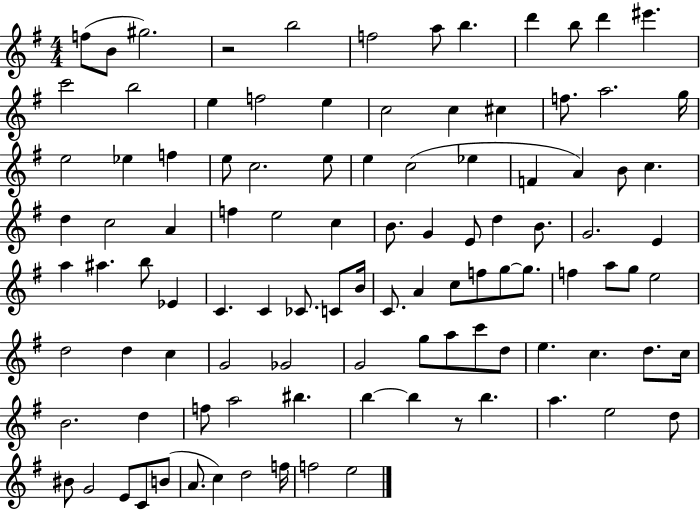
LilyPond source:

{
  \clef treble
  \numericTimeSignature
  \time 4/4
  \key g \major
  f''8( b'8 gis''2.) | r2 b''2 | f''2 a''8 b''4. | d'''4 b''8 d'''4 eis'''4. | \break c'''2 b''2 | e''4 f''2 e''4 | c''2 c''4 cis''4 | f''8. a''2. g''16 | \break e''2 ees''4 f''4 | e''8 c''2. e''8 | e''4 c''2( ees''4 | f'4 a'4) b'8 c''4. | \break d''4 c''2 a'4 | f''4 e''2 c''4 | b'8. g'4 e'8 d''4 b'8. | g'2. e'4 | \break a''4 ais''4. b''8 ees'4 | c'4. c'4 ces'8. c'8 b'16 | c'8. a'4 c''8 f''8 g''8~ g''8. | f''4 a''8 g''8 e''2 | \break d''2 d''4 c''4 | g'2 ges'2 | g'2 g''8 a''8 c'''8 d''8 | e''4. c''4. d''8. c''16 | \break b'2. d''4 | f''8 a''2 bis''4. | b''4~ b''4 r8 b''4. | a''4. e''2 d''8 | \break bis'8 g'2 e'8 c'8 b'8( | a'8. c''4) d''2 f''16 | f''2 e''2 | \bar "|."
}